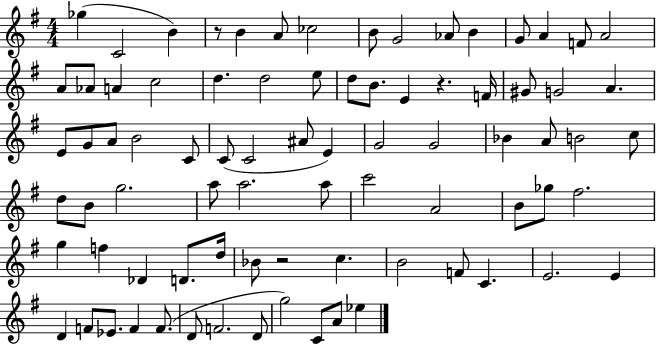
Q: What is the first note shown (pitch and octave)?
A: Gb5